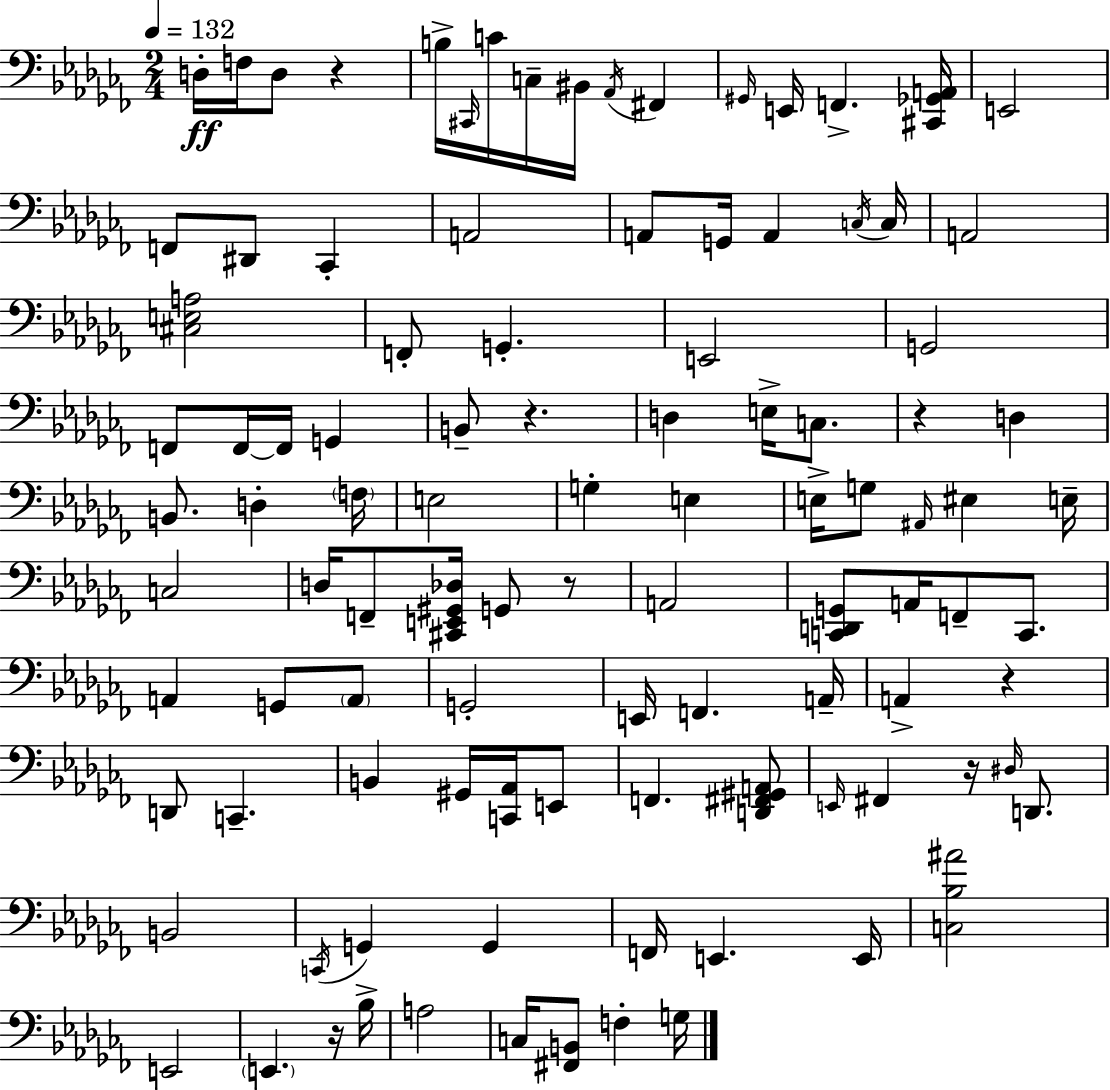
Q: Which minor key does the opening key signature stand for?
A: Ab minor